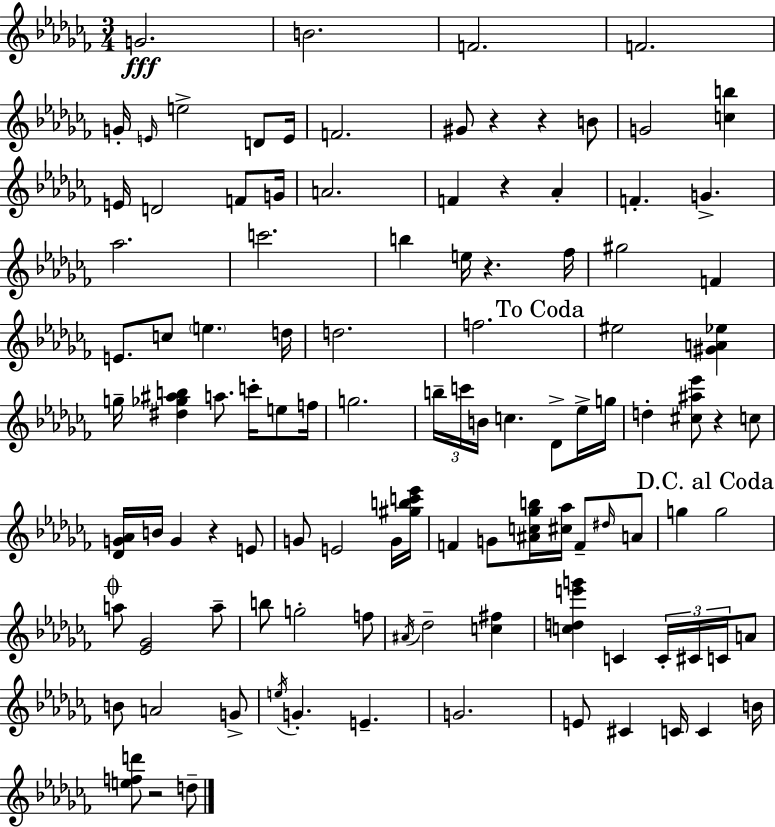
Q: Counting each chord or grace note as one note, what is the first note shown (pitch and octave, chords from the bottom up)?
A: G4